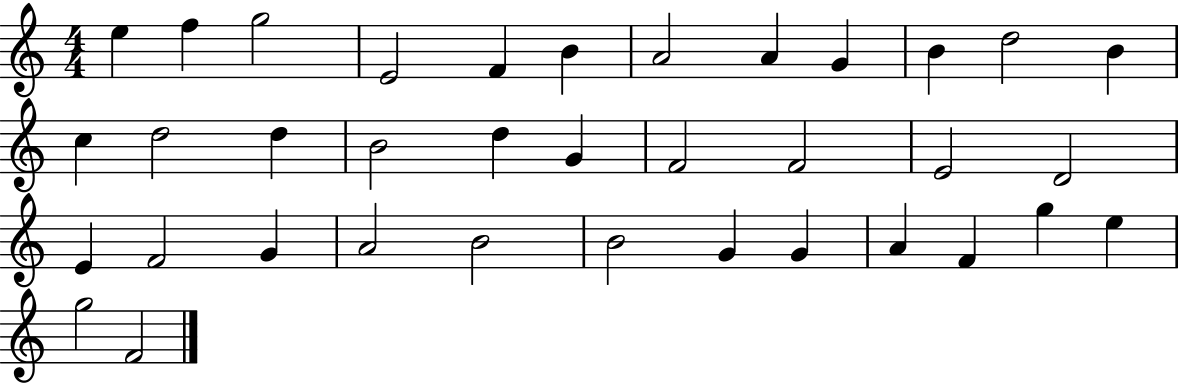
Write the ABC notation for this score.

X:1
T:
M:4/4
L:1/8
K:C
e2 f2 g4 | E4 F2 B2 | A4 A2 G2 | B2 d4 B2 |
c2 d4 d2 | B4 d2 G2 | F4 F4 | E4 D4 |
E2 F4 G2 | A4 B4 | B4 G2 G2 | A2 F2 g2 e2 |
g4 F4 |]